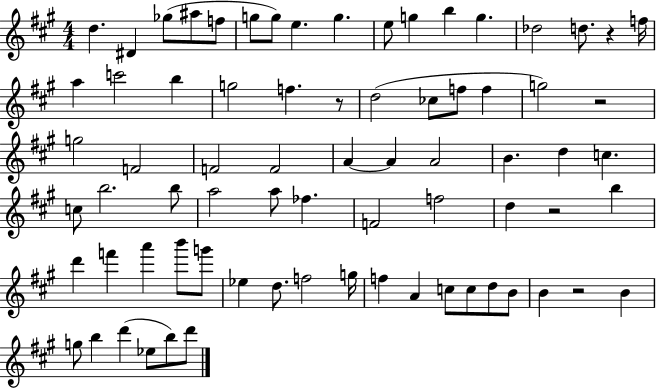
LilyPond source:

{
  \clef treble
  \numericTimeSignature
  \time 4/4
  \key a \major
  d''4. dis'4 ges''8( ais''8 f''8 | g''8 g''8) e''4. g''4. | e''8 g''4 b''4 g''4. | des''2 d''8. r4 f''16 | \break a''4 c'''2 b''4 | g''2 f''4. r8 | d''2( ces''8 f''8 f''4 | g''2) r2 | \break g''2 f'2 | f'2 f'2 | a'4~ a'4 a'2 | b'4. d''4 c''4. | \break c''8 b''2. b''8 | a''2 a''8 fes''4. | f'2 f''2 | d''4 r2 b''4 | \break d'''4 f'''4 a'''4 b'''8 g'''8 | ees''4 d''8. f''2 g''16 | f''4 a'4 c''8 c''8 d''8 b'8 | b'4 r2 b'4 | \break g''8 b''4 d'''4( ees''8 b''8) d'''8 | \bar "|."
}